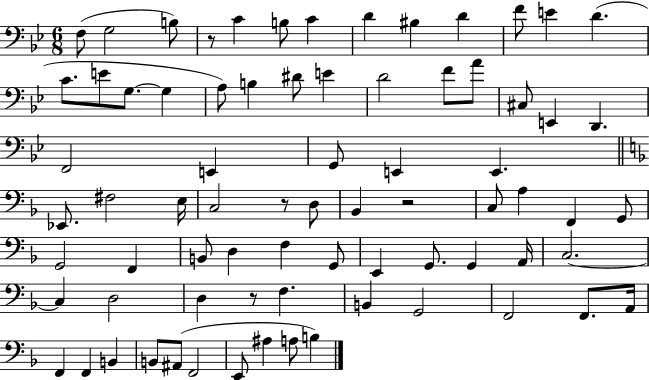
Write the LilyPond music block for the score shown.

{
  \clef bass
  \numericTimeSignature
  \time 6/8
  \key bes \major
  f8( g2 b8) | r8 c'4 b8 c'4 | d'4 bis4 d'4 | f'8 e'4 d'4.( | \break c'8. e'8 g8.~ g4 | a8) b4 dis'8 e'4 | d'2 f'8 a'8 | cis8 e,4 d,4. | \break f,2 e,4 | g,8 e,4 e,4. | \bar "||" \break \key f \major ees,8. fis2 e16 | c2 r8 d8 | bes,4 r2 | c8 a4 f,4 g,8 | \break g,2 f,4 | b,8 d4 f4 g,8 | e,4 g,8. g,4 a,16 | c2.~ | \break c4 d2 | d4 r8 f4. | b,4 g,2 | f,2 f,8. a,16 | \break f,4 f,4 b,4 | b,8 ais,8( f,2 | e,8 ais4 a8 b4) | \bar "|."
}